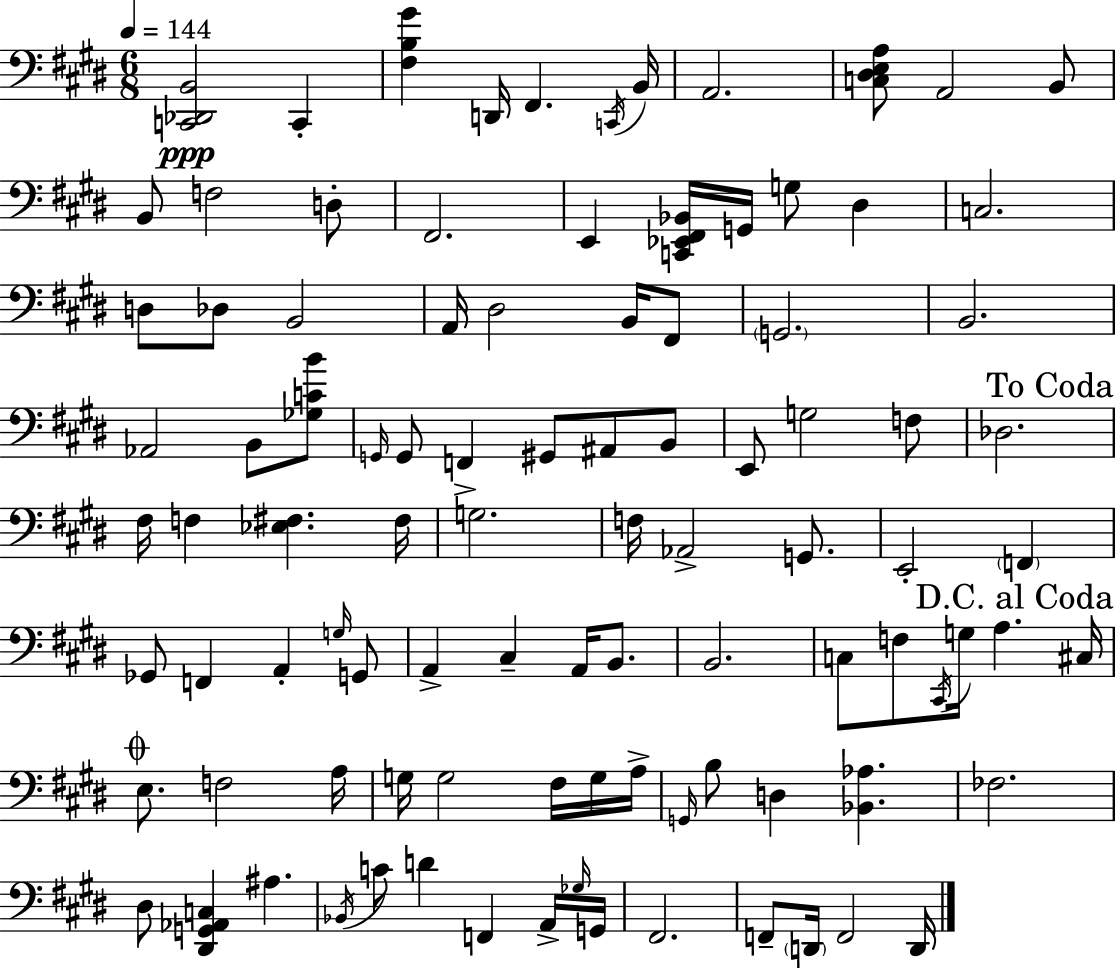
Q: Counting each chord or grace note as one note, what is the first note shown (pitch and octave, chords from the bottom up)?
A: [C2,Db2,B2]